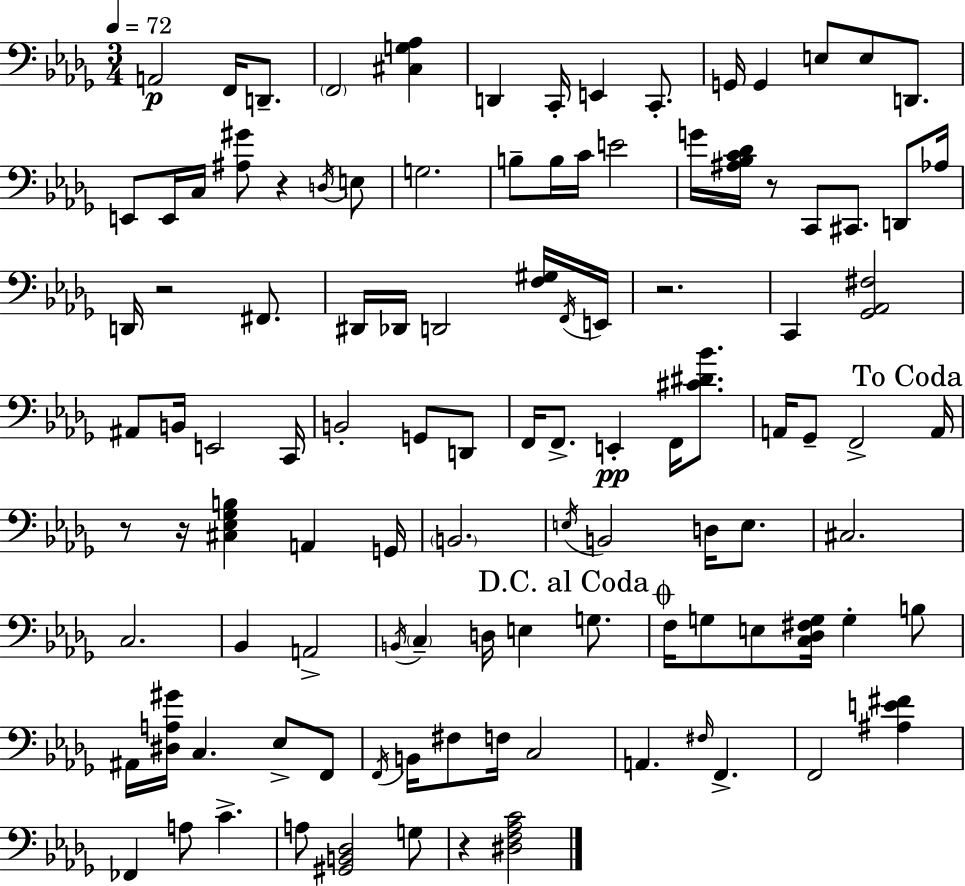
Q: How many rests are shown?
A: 7